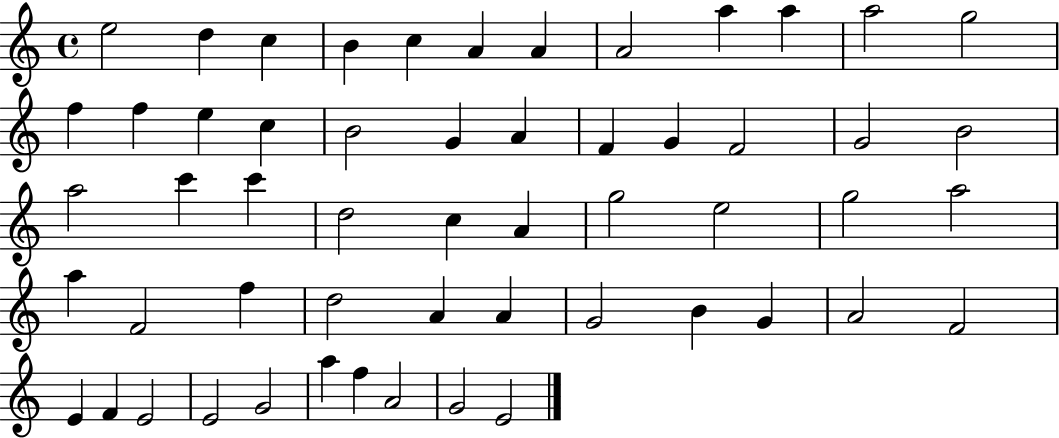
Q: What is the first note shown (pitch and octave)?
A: E5